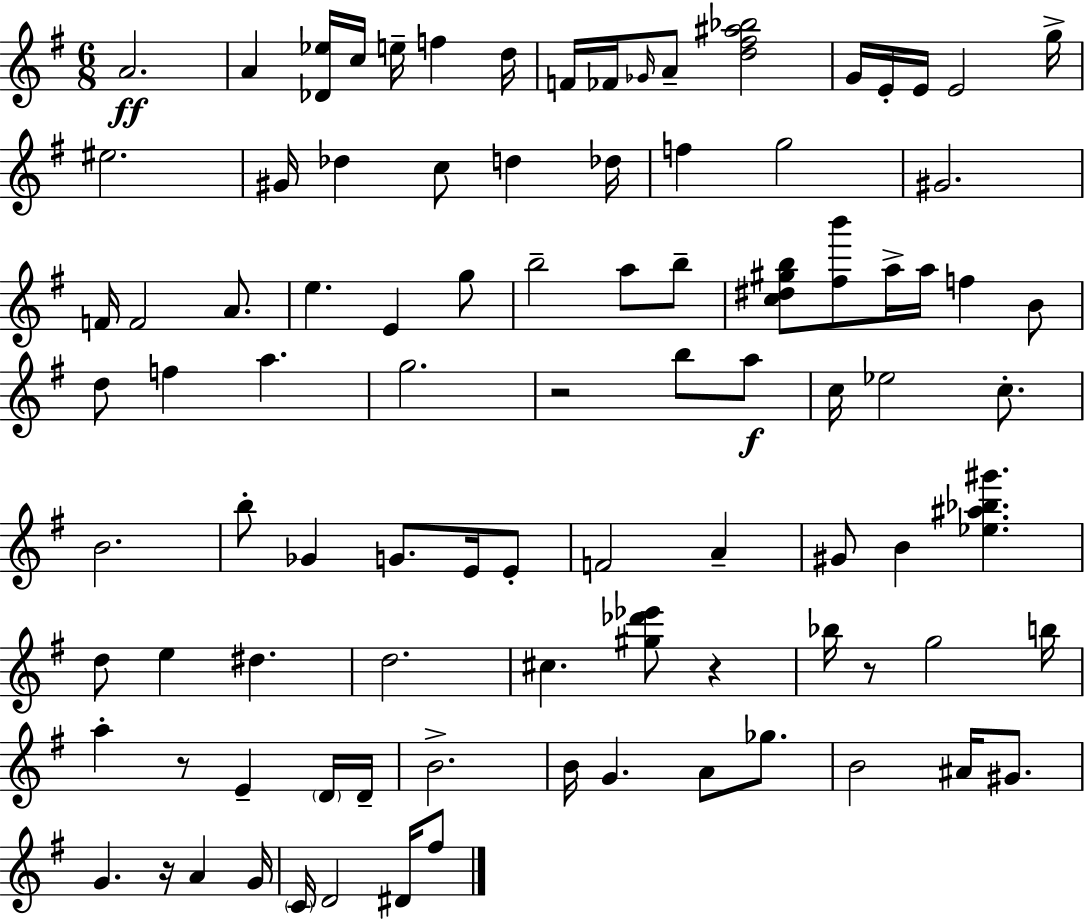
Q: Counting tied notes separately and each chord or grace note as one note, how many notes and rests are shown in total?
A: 94